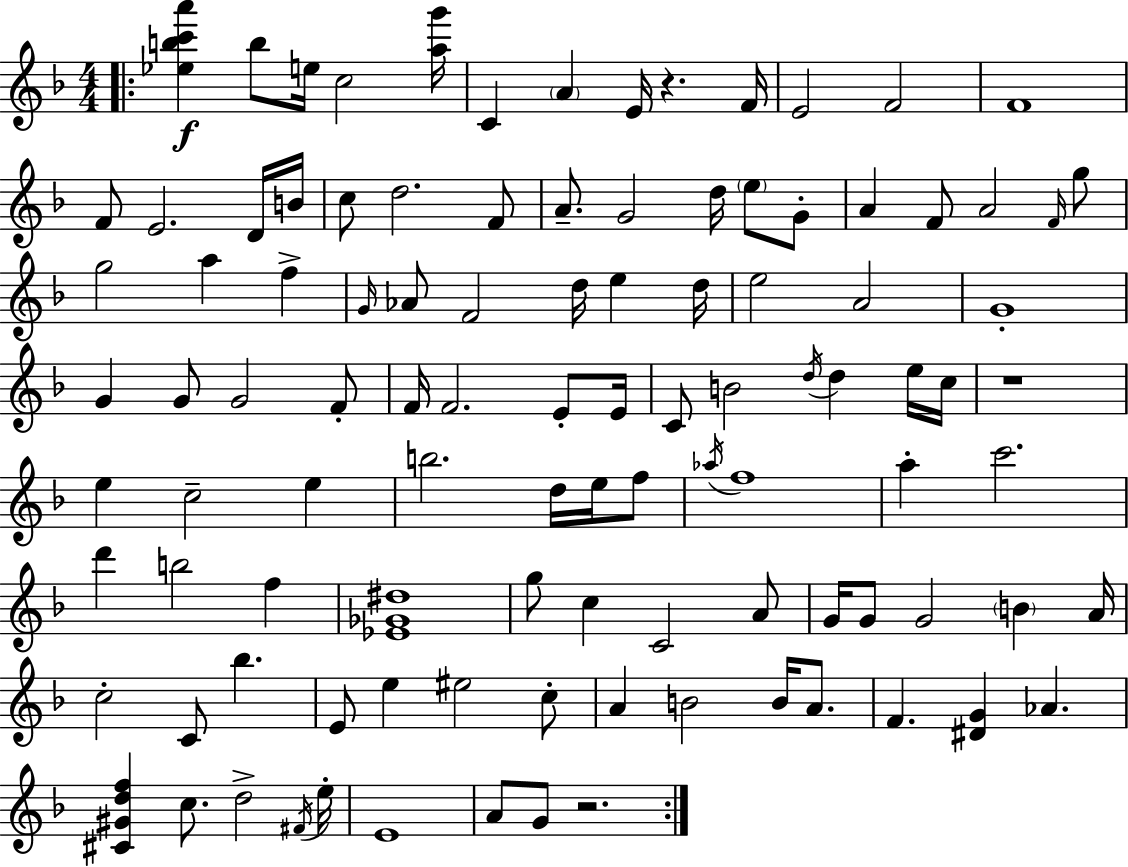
{
  \clef treble
  \numericTimeSignature
  \time 4/4
  \key f \major
  \repeat volta 2 { \bar ".|:" <ees'' b'' c''' a'''>4\f b''8 e''16 c''2 <a'' g'''>16 | c'4 \parenthesize a'4 e'16 r4. f'16 | e'2 f'2 | f'1 | \break f'8 e'2. d'16 b'16 | c''8 d''2. f'8 | a'8.-- g'2 d''16 \parenthesize e''8 g'8-. | a'4 f'8 a'2 \grace { f'16 } g''8 | \break g''2 a''4 f''4-> | \grace { g'16 } aes'8 f'2 d''16 e''4 d''16 | e''2 a'2 | g'1-. | \break g'4 g'8 g'2 f'8-. | f'16 f'2. e'8-. e'16 | c'8 b'2 \acciaccatura { d''16 } d''4 e''16 c''16 | r1 | \break e''4 c''2-- e''4 | b''2. d''16 e''16 f''8 | \acciaccatura { aes''16 } f''1 | a''4-. c'''2. | \break d'''4 b''2 f''4 | <ees' ges' dis''>1 | g''8 c''4 c'2 a'8 | g'16 g'8 g'2 \parenthesize b'4 a'16 | \break c''2-. c'8 bes''4. | e'8 e''4 eis''2 c''8-. | a'4 b'2 b'16 a'8. | f'4. <dis' g'>4 aes'4. | \break <cis' gis' d'' f''>4 c''8. d''2-> \acciaccatura { fis'16 } e''16-. | e'1 | a'8 g'8 r2. | }
}